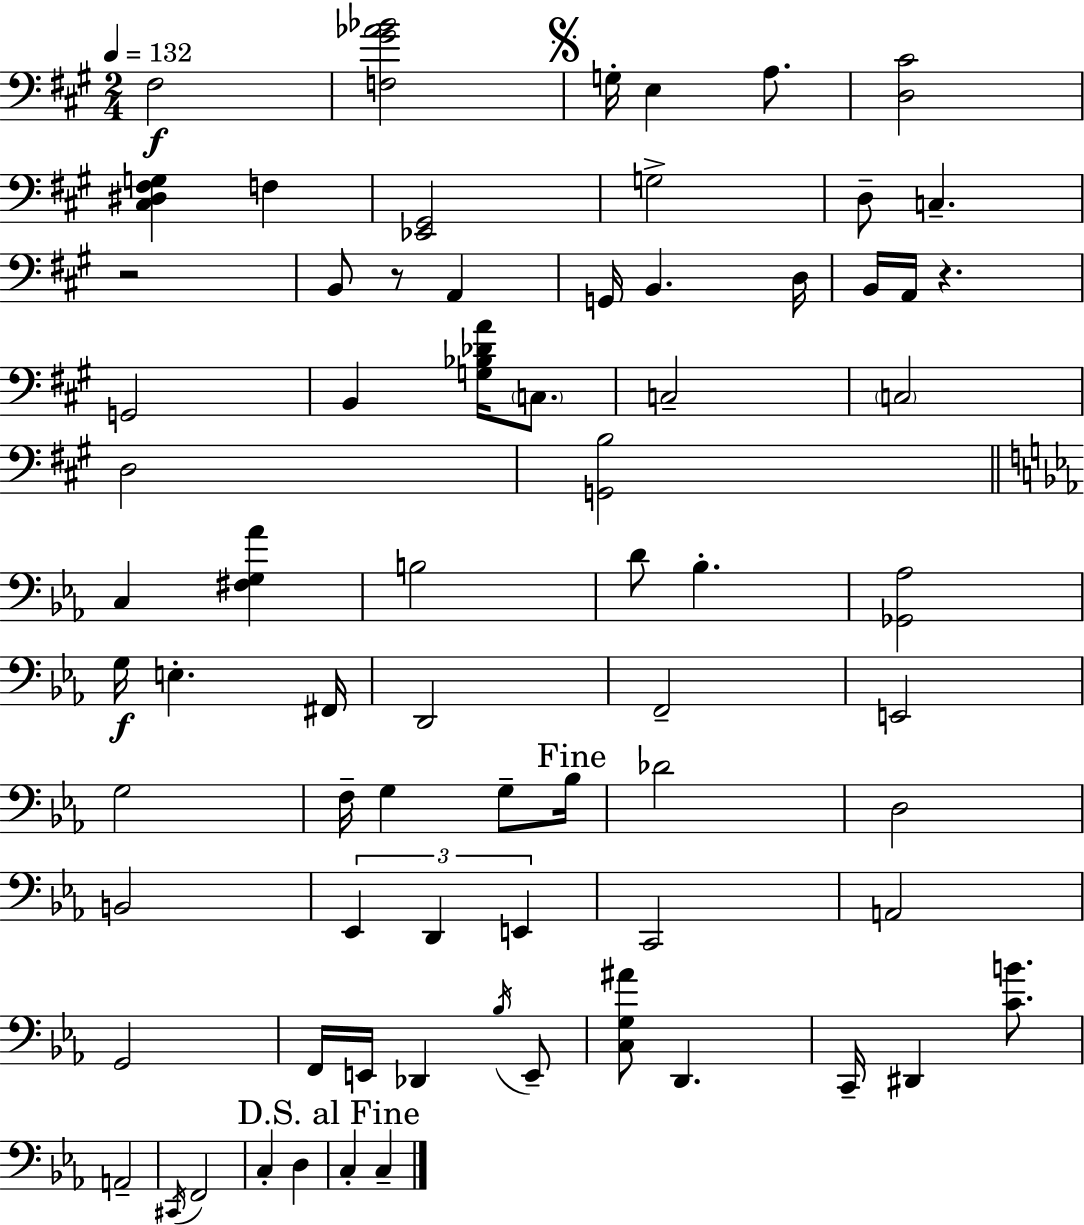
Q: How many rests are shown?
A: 3